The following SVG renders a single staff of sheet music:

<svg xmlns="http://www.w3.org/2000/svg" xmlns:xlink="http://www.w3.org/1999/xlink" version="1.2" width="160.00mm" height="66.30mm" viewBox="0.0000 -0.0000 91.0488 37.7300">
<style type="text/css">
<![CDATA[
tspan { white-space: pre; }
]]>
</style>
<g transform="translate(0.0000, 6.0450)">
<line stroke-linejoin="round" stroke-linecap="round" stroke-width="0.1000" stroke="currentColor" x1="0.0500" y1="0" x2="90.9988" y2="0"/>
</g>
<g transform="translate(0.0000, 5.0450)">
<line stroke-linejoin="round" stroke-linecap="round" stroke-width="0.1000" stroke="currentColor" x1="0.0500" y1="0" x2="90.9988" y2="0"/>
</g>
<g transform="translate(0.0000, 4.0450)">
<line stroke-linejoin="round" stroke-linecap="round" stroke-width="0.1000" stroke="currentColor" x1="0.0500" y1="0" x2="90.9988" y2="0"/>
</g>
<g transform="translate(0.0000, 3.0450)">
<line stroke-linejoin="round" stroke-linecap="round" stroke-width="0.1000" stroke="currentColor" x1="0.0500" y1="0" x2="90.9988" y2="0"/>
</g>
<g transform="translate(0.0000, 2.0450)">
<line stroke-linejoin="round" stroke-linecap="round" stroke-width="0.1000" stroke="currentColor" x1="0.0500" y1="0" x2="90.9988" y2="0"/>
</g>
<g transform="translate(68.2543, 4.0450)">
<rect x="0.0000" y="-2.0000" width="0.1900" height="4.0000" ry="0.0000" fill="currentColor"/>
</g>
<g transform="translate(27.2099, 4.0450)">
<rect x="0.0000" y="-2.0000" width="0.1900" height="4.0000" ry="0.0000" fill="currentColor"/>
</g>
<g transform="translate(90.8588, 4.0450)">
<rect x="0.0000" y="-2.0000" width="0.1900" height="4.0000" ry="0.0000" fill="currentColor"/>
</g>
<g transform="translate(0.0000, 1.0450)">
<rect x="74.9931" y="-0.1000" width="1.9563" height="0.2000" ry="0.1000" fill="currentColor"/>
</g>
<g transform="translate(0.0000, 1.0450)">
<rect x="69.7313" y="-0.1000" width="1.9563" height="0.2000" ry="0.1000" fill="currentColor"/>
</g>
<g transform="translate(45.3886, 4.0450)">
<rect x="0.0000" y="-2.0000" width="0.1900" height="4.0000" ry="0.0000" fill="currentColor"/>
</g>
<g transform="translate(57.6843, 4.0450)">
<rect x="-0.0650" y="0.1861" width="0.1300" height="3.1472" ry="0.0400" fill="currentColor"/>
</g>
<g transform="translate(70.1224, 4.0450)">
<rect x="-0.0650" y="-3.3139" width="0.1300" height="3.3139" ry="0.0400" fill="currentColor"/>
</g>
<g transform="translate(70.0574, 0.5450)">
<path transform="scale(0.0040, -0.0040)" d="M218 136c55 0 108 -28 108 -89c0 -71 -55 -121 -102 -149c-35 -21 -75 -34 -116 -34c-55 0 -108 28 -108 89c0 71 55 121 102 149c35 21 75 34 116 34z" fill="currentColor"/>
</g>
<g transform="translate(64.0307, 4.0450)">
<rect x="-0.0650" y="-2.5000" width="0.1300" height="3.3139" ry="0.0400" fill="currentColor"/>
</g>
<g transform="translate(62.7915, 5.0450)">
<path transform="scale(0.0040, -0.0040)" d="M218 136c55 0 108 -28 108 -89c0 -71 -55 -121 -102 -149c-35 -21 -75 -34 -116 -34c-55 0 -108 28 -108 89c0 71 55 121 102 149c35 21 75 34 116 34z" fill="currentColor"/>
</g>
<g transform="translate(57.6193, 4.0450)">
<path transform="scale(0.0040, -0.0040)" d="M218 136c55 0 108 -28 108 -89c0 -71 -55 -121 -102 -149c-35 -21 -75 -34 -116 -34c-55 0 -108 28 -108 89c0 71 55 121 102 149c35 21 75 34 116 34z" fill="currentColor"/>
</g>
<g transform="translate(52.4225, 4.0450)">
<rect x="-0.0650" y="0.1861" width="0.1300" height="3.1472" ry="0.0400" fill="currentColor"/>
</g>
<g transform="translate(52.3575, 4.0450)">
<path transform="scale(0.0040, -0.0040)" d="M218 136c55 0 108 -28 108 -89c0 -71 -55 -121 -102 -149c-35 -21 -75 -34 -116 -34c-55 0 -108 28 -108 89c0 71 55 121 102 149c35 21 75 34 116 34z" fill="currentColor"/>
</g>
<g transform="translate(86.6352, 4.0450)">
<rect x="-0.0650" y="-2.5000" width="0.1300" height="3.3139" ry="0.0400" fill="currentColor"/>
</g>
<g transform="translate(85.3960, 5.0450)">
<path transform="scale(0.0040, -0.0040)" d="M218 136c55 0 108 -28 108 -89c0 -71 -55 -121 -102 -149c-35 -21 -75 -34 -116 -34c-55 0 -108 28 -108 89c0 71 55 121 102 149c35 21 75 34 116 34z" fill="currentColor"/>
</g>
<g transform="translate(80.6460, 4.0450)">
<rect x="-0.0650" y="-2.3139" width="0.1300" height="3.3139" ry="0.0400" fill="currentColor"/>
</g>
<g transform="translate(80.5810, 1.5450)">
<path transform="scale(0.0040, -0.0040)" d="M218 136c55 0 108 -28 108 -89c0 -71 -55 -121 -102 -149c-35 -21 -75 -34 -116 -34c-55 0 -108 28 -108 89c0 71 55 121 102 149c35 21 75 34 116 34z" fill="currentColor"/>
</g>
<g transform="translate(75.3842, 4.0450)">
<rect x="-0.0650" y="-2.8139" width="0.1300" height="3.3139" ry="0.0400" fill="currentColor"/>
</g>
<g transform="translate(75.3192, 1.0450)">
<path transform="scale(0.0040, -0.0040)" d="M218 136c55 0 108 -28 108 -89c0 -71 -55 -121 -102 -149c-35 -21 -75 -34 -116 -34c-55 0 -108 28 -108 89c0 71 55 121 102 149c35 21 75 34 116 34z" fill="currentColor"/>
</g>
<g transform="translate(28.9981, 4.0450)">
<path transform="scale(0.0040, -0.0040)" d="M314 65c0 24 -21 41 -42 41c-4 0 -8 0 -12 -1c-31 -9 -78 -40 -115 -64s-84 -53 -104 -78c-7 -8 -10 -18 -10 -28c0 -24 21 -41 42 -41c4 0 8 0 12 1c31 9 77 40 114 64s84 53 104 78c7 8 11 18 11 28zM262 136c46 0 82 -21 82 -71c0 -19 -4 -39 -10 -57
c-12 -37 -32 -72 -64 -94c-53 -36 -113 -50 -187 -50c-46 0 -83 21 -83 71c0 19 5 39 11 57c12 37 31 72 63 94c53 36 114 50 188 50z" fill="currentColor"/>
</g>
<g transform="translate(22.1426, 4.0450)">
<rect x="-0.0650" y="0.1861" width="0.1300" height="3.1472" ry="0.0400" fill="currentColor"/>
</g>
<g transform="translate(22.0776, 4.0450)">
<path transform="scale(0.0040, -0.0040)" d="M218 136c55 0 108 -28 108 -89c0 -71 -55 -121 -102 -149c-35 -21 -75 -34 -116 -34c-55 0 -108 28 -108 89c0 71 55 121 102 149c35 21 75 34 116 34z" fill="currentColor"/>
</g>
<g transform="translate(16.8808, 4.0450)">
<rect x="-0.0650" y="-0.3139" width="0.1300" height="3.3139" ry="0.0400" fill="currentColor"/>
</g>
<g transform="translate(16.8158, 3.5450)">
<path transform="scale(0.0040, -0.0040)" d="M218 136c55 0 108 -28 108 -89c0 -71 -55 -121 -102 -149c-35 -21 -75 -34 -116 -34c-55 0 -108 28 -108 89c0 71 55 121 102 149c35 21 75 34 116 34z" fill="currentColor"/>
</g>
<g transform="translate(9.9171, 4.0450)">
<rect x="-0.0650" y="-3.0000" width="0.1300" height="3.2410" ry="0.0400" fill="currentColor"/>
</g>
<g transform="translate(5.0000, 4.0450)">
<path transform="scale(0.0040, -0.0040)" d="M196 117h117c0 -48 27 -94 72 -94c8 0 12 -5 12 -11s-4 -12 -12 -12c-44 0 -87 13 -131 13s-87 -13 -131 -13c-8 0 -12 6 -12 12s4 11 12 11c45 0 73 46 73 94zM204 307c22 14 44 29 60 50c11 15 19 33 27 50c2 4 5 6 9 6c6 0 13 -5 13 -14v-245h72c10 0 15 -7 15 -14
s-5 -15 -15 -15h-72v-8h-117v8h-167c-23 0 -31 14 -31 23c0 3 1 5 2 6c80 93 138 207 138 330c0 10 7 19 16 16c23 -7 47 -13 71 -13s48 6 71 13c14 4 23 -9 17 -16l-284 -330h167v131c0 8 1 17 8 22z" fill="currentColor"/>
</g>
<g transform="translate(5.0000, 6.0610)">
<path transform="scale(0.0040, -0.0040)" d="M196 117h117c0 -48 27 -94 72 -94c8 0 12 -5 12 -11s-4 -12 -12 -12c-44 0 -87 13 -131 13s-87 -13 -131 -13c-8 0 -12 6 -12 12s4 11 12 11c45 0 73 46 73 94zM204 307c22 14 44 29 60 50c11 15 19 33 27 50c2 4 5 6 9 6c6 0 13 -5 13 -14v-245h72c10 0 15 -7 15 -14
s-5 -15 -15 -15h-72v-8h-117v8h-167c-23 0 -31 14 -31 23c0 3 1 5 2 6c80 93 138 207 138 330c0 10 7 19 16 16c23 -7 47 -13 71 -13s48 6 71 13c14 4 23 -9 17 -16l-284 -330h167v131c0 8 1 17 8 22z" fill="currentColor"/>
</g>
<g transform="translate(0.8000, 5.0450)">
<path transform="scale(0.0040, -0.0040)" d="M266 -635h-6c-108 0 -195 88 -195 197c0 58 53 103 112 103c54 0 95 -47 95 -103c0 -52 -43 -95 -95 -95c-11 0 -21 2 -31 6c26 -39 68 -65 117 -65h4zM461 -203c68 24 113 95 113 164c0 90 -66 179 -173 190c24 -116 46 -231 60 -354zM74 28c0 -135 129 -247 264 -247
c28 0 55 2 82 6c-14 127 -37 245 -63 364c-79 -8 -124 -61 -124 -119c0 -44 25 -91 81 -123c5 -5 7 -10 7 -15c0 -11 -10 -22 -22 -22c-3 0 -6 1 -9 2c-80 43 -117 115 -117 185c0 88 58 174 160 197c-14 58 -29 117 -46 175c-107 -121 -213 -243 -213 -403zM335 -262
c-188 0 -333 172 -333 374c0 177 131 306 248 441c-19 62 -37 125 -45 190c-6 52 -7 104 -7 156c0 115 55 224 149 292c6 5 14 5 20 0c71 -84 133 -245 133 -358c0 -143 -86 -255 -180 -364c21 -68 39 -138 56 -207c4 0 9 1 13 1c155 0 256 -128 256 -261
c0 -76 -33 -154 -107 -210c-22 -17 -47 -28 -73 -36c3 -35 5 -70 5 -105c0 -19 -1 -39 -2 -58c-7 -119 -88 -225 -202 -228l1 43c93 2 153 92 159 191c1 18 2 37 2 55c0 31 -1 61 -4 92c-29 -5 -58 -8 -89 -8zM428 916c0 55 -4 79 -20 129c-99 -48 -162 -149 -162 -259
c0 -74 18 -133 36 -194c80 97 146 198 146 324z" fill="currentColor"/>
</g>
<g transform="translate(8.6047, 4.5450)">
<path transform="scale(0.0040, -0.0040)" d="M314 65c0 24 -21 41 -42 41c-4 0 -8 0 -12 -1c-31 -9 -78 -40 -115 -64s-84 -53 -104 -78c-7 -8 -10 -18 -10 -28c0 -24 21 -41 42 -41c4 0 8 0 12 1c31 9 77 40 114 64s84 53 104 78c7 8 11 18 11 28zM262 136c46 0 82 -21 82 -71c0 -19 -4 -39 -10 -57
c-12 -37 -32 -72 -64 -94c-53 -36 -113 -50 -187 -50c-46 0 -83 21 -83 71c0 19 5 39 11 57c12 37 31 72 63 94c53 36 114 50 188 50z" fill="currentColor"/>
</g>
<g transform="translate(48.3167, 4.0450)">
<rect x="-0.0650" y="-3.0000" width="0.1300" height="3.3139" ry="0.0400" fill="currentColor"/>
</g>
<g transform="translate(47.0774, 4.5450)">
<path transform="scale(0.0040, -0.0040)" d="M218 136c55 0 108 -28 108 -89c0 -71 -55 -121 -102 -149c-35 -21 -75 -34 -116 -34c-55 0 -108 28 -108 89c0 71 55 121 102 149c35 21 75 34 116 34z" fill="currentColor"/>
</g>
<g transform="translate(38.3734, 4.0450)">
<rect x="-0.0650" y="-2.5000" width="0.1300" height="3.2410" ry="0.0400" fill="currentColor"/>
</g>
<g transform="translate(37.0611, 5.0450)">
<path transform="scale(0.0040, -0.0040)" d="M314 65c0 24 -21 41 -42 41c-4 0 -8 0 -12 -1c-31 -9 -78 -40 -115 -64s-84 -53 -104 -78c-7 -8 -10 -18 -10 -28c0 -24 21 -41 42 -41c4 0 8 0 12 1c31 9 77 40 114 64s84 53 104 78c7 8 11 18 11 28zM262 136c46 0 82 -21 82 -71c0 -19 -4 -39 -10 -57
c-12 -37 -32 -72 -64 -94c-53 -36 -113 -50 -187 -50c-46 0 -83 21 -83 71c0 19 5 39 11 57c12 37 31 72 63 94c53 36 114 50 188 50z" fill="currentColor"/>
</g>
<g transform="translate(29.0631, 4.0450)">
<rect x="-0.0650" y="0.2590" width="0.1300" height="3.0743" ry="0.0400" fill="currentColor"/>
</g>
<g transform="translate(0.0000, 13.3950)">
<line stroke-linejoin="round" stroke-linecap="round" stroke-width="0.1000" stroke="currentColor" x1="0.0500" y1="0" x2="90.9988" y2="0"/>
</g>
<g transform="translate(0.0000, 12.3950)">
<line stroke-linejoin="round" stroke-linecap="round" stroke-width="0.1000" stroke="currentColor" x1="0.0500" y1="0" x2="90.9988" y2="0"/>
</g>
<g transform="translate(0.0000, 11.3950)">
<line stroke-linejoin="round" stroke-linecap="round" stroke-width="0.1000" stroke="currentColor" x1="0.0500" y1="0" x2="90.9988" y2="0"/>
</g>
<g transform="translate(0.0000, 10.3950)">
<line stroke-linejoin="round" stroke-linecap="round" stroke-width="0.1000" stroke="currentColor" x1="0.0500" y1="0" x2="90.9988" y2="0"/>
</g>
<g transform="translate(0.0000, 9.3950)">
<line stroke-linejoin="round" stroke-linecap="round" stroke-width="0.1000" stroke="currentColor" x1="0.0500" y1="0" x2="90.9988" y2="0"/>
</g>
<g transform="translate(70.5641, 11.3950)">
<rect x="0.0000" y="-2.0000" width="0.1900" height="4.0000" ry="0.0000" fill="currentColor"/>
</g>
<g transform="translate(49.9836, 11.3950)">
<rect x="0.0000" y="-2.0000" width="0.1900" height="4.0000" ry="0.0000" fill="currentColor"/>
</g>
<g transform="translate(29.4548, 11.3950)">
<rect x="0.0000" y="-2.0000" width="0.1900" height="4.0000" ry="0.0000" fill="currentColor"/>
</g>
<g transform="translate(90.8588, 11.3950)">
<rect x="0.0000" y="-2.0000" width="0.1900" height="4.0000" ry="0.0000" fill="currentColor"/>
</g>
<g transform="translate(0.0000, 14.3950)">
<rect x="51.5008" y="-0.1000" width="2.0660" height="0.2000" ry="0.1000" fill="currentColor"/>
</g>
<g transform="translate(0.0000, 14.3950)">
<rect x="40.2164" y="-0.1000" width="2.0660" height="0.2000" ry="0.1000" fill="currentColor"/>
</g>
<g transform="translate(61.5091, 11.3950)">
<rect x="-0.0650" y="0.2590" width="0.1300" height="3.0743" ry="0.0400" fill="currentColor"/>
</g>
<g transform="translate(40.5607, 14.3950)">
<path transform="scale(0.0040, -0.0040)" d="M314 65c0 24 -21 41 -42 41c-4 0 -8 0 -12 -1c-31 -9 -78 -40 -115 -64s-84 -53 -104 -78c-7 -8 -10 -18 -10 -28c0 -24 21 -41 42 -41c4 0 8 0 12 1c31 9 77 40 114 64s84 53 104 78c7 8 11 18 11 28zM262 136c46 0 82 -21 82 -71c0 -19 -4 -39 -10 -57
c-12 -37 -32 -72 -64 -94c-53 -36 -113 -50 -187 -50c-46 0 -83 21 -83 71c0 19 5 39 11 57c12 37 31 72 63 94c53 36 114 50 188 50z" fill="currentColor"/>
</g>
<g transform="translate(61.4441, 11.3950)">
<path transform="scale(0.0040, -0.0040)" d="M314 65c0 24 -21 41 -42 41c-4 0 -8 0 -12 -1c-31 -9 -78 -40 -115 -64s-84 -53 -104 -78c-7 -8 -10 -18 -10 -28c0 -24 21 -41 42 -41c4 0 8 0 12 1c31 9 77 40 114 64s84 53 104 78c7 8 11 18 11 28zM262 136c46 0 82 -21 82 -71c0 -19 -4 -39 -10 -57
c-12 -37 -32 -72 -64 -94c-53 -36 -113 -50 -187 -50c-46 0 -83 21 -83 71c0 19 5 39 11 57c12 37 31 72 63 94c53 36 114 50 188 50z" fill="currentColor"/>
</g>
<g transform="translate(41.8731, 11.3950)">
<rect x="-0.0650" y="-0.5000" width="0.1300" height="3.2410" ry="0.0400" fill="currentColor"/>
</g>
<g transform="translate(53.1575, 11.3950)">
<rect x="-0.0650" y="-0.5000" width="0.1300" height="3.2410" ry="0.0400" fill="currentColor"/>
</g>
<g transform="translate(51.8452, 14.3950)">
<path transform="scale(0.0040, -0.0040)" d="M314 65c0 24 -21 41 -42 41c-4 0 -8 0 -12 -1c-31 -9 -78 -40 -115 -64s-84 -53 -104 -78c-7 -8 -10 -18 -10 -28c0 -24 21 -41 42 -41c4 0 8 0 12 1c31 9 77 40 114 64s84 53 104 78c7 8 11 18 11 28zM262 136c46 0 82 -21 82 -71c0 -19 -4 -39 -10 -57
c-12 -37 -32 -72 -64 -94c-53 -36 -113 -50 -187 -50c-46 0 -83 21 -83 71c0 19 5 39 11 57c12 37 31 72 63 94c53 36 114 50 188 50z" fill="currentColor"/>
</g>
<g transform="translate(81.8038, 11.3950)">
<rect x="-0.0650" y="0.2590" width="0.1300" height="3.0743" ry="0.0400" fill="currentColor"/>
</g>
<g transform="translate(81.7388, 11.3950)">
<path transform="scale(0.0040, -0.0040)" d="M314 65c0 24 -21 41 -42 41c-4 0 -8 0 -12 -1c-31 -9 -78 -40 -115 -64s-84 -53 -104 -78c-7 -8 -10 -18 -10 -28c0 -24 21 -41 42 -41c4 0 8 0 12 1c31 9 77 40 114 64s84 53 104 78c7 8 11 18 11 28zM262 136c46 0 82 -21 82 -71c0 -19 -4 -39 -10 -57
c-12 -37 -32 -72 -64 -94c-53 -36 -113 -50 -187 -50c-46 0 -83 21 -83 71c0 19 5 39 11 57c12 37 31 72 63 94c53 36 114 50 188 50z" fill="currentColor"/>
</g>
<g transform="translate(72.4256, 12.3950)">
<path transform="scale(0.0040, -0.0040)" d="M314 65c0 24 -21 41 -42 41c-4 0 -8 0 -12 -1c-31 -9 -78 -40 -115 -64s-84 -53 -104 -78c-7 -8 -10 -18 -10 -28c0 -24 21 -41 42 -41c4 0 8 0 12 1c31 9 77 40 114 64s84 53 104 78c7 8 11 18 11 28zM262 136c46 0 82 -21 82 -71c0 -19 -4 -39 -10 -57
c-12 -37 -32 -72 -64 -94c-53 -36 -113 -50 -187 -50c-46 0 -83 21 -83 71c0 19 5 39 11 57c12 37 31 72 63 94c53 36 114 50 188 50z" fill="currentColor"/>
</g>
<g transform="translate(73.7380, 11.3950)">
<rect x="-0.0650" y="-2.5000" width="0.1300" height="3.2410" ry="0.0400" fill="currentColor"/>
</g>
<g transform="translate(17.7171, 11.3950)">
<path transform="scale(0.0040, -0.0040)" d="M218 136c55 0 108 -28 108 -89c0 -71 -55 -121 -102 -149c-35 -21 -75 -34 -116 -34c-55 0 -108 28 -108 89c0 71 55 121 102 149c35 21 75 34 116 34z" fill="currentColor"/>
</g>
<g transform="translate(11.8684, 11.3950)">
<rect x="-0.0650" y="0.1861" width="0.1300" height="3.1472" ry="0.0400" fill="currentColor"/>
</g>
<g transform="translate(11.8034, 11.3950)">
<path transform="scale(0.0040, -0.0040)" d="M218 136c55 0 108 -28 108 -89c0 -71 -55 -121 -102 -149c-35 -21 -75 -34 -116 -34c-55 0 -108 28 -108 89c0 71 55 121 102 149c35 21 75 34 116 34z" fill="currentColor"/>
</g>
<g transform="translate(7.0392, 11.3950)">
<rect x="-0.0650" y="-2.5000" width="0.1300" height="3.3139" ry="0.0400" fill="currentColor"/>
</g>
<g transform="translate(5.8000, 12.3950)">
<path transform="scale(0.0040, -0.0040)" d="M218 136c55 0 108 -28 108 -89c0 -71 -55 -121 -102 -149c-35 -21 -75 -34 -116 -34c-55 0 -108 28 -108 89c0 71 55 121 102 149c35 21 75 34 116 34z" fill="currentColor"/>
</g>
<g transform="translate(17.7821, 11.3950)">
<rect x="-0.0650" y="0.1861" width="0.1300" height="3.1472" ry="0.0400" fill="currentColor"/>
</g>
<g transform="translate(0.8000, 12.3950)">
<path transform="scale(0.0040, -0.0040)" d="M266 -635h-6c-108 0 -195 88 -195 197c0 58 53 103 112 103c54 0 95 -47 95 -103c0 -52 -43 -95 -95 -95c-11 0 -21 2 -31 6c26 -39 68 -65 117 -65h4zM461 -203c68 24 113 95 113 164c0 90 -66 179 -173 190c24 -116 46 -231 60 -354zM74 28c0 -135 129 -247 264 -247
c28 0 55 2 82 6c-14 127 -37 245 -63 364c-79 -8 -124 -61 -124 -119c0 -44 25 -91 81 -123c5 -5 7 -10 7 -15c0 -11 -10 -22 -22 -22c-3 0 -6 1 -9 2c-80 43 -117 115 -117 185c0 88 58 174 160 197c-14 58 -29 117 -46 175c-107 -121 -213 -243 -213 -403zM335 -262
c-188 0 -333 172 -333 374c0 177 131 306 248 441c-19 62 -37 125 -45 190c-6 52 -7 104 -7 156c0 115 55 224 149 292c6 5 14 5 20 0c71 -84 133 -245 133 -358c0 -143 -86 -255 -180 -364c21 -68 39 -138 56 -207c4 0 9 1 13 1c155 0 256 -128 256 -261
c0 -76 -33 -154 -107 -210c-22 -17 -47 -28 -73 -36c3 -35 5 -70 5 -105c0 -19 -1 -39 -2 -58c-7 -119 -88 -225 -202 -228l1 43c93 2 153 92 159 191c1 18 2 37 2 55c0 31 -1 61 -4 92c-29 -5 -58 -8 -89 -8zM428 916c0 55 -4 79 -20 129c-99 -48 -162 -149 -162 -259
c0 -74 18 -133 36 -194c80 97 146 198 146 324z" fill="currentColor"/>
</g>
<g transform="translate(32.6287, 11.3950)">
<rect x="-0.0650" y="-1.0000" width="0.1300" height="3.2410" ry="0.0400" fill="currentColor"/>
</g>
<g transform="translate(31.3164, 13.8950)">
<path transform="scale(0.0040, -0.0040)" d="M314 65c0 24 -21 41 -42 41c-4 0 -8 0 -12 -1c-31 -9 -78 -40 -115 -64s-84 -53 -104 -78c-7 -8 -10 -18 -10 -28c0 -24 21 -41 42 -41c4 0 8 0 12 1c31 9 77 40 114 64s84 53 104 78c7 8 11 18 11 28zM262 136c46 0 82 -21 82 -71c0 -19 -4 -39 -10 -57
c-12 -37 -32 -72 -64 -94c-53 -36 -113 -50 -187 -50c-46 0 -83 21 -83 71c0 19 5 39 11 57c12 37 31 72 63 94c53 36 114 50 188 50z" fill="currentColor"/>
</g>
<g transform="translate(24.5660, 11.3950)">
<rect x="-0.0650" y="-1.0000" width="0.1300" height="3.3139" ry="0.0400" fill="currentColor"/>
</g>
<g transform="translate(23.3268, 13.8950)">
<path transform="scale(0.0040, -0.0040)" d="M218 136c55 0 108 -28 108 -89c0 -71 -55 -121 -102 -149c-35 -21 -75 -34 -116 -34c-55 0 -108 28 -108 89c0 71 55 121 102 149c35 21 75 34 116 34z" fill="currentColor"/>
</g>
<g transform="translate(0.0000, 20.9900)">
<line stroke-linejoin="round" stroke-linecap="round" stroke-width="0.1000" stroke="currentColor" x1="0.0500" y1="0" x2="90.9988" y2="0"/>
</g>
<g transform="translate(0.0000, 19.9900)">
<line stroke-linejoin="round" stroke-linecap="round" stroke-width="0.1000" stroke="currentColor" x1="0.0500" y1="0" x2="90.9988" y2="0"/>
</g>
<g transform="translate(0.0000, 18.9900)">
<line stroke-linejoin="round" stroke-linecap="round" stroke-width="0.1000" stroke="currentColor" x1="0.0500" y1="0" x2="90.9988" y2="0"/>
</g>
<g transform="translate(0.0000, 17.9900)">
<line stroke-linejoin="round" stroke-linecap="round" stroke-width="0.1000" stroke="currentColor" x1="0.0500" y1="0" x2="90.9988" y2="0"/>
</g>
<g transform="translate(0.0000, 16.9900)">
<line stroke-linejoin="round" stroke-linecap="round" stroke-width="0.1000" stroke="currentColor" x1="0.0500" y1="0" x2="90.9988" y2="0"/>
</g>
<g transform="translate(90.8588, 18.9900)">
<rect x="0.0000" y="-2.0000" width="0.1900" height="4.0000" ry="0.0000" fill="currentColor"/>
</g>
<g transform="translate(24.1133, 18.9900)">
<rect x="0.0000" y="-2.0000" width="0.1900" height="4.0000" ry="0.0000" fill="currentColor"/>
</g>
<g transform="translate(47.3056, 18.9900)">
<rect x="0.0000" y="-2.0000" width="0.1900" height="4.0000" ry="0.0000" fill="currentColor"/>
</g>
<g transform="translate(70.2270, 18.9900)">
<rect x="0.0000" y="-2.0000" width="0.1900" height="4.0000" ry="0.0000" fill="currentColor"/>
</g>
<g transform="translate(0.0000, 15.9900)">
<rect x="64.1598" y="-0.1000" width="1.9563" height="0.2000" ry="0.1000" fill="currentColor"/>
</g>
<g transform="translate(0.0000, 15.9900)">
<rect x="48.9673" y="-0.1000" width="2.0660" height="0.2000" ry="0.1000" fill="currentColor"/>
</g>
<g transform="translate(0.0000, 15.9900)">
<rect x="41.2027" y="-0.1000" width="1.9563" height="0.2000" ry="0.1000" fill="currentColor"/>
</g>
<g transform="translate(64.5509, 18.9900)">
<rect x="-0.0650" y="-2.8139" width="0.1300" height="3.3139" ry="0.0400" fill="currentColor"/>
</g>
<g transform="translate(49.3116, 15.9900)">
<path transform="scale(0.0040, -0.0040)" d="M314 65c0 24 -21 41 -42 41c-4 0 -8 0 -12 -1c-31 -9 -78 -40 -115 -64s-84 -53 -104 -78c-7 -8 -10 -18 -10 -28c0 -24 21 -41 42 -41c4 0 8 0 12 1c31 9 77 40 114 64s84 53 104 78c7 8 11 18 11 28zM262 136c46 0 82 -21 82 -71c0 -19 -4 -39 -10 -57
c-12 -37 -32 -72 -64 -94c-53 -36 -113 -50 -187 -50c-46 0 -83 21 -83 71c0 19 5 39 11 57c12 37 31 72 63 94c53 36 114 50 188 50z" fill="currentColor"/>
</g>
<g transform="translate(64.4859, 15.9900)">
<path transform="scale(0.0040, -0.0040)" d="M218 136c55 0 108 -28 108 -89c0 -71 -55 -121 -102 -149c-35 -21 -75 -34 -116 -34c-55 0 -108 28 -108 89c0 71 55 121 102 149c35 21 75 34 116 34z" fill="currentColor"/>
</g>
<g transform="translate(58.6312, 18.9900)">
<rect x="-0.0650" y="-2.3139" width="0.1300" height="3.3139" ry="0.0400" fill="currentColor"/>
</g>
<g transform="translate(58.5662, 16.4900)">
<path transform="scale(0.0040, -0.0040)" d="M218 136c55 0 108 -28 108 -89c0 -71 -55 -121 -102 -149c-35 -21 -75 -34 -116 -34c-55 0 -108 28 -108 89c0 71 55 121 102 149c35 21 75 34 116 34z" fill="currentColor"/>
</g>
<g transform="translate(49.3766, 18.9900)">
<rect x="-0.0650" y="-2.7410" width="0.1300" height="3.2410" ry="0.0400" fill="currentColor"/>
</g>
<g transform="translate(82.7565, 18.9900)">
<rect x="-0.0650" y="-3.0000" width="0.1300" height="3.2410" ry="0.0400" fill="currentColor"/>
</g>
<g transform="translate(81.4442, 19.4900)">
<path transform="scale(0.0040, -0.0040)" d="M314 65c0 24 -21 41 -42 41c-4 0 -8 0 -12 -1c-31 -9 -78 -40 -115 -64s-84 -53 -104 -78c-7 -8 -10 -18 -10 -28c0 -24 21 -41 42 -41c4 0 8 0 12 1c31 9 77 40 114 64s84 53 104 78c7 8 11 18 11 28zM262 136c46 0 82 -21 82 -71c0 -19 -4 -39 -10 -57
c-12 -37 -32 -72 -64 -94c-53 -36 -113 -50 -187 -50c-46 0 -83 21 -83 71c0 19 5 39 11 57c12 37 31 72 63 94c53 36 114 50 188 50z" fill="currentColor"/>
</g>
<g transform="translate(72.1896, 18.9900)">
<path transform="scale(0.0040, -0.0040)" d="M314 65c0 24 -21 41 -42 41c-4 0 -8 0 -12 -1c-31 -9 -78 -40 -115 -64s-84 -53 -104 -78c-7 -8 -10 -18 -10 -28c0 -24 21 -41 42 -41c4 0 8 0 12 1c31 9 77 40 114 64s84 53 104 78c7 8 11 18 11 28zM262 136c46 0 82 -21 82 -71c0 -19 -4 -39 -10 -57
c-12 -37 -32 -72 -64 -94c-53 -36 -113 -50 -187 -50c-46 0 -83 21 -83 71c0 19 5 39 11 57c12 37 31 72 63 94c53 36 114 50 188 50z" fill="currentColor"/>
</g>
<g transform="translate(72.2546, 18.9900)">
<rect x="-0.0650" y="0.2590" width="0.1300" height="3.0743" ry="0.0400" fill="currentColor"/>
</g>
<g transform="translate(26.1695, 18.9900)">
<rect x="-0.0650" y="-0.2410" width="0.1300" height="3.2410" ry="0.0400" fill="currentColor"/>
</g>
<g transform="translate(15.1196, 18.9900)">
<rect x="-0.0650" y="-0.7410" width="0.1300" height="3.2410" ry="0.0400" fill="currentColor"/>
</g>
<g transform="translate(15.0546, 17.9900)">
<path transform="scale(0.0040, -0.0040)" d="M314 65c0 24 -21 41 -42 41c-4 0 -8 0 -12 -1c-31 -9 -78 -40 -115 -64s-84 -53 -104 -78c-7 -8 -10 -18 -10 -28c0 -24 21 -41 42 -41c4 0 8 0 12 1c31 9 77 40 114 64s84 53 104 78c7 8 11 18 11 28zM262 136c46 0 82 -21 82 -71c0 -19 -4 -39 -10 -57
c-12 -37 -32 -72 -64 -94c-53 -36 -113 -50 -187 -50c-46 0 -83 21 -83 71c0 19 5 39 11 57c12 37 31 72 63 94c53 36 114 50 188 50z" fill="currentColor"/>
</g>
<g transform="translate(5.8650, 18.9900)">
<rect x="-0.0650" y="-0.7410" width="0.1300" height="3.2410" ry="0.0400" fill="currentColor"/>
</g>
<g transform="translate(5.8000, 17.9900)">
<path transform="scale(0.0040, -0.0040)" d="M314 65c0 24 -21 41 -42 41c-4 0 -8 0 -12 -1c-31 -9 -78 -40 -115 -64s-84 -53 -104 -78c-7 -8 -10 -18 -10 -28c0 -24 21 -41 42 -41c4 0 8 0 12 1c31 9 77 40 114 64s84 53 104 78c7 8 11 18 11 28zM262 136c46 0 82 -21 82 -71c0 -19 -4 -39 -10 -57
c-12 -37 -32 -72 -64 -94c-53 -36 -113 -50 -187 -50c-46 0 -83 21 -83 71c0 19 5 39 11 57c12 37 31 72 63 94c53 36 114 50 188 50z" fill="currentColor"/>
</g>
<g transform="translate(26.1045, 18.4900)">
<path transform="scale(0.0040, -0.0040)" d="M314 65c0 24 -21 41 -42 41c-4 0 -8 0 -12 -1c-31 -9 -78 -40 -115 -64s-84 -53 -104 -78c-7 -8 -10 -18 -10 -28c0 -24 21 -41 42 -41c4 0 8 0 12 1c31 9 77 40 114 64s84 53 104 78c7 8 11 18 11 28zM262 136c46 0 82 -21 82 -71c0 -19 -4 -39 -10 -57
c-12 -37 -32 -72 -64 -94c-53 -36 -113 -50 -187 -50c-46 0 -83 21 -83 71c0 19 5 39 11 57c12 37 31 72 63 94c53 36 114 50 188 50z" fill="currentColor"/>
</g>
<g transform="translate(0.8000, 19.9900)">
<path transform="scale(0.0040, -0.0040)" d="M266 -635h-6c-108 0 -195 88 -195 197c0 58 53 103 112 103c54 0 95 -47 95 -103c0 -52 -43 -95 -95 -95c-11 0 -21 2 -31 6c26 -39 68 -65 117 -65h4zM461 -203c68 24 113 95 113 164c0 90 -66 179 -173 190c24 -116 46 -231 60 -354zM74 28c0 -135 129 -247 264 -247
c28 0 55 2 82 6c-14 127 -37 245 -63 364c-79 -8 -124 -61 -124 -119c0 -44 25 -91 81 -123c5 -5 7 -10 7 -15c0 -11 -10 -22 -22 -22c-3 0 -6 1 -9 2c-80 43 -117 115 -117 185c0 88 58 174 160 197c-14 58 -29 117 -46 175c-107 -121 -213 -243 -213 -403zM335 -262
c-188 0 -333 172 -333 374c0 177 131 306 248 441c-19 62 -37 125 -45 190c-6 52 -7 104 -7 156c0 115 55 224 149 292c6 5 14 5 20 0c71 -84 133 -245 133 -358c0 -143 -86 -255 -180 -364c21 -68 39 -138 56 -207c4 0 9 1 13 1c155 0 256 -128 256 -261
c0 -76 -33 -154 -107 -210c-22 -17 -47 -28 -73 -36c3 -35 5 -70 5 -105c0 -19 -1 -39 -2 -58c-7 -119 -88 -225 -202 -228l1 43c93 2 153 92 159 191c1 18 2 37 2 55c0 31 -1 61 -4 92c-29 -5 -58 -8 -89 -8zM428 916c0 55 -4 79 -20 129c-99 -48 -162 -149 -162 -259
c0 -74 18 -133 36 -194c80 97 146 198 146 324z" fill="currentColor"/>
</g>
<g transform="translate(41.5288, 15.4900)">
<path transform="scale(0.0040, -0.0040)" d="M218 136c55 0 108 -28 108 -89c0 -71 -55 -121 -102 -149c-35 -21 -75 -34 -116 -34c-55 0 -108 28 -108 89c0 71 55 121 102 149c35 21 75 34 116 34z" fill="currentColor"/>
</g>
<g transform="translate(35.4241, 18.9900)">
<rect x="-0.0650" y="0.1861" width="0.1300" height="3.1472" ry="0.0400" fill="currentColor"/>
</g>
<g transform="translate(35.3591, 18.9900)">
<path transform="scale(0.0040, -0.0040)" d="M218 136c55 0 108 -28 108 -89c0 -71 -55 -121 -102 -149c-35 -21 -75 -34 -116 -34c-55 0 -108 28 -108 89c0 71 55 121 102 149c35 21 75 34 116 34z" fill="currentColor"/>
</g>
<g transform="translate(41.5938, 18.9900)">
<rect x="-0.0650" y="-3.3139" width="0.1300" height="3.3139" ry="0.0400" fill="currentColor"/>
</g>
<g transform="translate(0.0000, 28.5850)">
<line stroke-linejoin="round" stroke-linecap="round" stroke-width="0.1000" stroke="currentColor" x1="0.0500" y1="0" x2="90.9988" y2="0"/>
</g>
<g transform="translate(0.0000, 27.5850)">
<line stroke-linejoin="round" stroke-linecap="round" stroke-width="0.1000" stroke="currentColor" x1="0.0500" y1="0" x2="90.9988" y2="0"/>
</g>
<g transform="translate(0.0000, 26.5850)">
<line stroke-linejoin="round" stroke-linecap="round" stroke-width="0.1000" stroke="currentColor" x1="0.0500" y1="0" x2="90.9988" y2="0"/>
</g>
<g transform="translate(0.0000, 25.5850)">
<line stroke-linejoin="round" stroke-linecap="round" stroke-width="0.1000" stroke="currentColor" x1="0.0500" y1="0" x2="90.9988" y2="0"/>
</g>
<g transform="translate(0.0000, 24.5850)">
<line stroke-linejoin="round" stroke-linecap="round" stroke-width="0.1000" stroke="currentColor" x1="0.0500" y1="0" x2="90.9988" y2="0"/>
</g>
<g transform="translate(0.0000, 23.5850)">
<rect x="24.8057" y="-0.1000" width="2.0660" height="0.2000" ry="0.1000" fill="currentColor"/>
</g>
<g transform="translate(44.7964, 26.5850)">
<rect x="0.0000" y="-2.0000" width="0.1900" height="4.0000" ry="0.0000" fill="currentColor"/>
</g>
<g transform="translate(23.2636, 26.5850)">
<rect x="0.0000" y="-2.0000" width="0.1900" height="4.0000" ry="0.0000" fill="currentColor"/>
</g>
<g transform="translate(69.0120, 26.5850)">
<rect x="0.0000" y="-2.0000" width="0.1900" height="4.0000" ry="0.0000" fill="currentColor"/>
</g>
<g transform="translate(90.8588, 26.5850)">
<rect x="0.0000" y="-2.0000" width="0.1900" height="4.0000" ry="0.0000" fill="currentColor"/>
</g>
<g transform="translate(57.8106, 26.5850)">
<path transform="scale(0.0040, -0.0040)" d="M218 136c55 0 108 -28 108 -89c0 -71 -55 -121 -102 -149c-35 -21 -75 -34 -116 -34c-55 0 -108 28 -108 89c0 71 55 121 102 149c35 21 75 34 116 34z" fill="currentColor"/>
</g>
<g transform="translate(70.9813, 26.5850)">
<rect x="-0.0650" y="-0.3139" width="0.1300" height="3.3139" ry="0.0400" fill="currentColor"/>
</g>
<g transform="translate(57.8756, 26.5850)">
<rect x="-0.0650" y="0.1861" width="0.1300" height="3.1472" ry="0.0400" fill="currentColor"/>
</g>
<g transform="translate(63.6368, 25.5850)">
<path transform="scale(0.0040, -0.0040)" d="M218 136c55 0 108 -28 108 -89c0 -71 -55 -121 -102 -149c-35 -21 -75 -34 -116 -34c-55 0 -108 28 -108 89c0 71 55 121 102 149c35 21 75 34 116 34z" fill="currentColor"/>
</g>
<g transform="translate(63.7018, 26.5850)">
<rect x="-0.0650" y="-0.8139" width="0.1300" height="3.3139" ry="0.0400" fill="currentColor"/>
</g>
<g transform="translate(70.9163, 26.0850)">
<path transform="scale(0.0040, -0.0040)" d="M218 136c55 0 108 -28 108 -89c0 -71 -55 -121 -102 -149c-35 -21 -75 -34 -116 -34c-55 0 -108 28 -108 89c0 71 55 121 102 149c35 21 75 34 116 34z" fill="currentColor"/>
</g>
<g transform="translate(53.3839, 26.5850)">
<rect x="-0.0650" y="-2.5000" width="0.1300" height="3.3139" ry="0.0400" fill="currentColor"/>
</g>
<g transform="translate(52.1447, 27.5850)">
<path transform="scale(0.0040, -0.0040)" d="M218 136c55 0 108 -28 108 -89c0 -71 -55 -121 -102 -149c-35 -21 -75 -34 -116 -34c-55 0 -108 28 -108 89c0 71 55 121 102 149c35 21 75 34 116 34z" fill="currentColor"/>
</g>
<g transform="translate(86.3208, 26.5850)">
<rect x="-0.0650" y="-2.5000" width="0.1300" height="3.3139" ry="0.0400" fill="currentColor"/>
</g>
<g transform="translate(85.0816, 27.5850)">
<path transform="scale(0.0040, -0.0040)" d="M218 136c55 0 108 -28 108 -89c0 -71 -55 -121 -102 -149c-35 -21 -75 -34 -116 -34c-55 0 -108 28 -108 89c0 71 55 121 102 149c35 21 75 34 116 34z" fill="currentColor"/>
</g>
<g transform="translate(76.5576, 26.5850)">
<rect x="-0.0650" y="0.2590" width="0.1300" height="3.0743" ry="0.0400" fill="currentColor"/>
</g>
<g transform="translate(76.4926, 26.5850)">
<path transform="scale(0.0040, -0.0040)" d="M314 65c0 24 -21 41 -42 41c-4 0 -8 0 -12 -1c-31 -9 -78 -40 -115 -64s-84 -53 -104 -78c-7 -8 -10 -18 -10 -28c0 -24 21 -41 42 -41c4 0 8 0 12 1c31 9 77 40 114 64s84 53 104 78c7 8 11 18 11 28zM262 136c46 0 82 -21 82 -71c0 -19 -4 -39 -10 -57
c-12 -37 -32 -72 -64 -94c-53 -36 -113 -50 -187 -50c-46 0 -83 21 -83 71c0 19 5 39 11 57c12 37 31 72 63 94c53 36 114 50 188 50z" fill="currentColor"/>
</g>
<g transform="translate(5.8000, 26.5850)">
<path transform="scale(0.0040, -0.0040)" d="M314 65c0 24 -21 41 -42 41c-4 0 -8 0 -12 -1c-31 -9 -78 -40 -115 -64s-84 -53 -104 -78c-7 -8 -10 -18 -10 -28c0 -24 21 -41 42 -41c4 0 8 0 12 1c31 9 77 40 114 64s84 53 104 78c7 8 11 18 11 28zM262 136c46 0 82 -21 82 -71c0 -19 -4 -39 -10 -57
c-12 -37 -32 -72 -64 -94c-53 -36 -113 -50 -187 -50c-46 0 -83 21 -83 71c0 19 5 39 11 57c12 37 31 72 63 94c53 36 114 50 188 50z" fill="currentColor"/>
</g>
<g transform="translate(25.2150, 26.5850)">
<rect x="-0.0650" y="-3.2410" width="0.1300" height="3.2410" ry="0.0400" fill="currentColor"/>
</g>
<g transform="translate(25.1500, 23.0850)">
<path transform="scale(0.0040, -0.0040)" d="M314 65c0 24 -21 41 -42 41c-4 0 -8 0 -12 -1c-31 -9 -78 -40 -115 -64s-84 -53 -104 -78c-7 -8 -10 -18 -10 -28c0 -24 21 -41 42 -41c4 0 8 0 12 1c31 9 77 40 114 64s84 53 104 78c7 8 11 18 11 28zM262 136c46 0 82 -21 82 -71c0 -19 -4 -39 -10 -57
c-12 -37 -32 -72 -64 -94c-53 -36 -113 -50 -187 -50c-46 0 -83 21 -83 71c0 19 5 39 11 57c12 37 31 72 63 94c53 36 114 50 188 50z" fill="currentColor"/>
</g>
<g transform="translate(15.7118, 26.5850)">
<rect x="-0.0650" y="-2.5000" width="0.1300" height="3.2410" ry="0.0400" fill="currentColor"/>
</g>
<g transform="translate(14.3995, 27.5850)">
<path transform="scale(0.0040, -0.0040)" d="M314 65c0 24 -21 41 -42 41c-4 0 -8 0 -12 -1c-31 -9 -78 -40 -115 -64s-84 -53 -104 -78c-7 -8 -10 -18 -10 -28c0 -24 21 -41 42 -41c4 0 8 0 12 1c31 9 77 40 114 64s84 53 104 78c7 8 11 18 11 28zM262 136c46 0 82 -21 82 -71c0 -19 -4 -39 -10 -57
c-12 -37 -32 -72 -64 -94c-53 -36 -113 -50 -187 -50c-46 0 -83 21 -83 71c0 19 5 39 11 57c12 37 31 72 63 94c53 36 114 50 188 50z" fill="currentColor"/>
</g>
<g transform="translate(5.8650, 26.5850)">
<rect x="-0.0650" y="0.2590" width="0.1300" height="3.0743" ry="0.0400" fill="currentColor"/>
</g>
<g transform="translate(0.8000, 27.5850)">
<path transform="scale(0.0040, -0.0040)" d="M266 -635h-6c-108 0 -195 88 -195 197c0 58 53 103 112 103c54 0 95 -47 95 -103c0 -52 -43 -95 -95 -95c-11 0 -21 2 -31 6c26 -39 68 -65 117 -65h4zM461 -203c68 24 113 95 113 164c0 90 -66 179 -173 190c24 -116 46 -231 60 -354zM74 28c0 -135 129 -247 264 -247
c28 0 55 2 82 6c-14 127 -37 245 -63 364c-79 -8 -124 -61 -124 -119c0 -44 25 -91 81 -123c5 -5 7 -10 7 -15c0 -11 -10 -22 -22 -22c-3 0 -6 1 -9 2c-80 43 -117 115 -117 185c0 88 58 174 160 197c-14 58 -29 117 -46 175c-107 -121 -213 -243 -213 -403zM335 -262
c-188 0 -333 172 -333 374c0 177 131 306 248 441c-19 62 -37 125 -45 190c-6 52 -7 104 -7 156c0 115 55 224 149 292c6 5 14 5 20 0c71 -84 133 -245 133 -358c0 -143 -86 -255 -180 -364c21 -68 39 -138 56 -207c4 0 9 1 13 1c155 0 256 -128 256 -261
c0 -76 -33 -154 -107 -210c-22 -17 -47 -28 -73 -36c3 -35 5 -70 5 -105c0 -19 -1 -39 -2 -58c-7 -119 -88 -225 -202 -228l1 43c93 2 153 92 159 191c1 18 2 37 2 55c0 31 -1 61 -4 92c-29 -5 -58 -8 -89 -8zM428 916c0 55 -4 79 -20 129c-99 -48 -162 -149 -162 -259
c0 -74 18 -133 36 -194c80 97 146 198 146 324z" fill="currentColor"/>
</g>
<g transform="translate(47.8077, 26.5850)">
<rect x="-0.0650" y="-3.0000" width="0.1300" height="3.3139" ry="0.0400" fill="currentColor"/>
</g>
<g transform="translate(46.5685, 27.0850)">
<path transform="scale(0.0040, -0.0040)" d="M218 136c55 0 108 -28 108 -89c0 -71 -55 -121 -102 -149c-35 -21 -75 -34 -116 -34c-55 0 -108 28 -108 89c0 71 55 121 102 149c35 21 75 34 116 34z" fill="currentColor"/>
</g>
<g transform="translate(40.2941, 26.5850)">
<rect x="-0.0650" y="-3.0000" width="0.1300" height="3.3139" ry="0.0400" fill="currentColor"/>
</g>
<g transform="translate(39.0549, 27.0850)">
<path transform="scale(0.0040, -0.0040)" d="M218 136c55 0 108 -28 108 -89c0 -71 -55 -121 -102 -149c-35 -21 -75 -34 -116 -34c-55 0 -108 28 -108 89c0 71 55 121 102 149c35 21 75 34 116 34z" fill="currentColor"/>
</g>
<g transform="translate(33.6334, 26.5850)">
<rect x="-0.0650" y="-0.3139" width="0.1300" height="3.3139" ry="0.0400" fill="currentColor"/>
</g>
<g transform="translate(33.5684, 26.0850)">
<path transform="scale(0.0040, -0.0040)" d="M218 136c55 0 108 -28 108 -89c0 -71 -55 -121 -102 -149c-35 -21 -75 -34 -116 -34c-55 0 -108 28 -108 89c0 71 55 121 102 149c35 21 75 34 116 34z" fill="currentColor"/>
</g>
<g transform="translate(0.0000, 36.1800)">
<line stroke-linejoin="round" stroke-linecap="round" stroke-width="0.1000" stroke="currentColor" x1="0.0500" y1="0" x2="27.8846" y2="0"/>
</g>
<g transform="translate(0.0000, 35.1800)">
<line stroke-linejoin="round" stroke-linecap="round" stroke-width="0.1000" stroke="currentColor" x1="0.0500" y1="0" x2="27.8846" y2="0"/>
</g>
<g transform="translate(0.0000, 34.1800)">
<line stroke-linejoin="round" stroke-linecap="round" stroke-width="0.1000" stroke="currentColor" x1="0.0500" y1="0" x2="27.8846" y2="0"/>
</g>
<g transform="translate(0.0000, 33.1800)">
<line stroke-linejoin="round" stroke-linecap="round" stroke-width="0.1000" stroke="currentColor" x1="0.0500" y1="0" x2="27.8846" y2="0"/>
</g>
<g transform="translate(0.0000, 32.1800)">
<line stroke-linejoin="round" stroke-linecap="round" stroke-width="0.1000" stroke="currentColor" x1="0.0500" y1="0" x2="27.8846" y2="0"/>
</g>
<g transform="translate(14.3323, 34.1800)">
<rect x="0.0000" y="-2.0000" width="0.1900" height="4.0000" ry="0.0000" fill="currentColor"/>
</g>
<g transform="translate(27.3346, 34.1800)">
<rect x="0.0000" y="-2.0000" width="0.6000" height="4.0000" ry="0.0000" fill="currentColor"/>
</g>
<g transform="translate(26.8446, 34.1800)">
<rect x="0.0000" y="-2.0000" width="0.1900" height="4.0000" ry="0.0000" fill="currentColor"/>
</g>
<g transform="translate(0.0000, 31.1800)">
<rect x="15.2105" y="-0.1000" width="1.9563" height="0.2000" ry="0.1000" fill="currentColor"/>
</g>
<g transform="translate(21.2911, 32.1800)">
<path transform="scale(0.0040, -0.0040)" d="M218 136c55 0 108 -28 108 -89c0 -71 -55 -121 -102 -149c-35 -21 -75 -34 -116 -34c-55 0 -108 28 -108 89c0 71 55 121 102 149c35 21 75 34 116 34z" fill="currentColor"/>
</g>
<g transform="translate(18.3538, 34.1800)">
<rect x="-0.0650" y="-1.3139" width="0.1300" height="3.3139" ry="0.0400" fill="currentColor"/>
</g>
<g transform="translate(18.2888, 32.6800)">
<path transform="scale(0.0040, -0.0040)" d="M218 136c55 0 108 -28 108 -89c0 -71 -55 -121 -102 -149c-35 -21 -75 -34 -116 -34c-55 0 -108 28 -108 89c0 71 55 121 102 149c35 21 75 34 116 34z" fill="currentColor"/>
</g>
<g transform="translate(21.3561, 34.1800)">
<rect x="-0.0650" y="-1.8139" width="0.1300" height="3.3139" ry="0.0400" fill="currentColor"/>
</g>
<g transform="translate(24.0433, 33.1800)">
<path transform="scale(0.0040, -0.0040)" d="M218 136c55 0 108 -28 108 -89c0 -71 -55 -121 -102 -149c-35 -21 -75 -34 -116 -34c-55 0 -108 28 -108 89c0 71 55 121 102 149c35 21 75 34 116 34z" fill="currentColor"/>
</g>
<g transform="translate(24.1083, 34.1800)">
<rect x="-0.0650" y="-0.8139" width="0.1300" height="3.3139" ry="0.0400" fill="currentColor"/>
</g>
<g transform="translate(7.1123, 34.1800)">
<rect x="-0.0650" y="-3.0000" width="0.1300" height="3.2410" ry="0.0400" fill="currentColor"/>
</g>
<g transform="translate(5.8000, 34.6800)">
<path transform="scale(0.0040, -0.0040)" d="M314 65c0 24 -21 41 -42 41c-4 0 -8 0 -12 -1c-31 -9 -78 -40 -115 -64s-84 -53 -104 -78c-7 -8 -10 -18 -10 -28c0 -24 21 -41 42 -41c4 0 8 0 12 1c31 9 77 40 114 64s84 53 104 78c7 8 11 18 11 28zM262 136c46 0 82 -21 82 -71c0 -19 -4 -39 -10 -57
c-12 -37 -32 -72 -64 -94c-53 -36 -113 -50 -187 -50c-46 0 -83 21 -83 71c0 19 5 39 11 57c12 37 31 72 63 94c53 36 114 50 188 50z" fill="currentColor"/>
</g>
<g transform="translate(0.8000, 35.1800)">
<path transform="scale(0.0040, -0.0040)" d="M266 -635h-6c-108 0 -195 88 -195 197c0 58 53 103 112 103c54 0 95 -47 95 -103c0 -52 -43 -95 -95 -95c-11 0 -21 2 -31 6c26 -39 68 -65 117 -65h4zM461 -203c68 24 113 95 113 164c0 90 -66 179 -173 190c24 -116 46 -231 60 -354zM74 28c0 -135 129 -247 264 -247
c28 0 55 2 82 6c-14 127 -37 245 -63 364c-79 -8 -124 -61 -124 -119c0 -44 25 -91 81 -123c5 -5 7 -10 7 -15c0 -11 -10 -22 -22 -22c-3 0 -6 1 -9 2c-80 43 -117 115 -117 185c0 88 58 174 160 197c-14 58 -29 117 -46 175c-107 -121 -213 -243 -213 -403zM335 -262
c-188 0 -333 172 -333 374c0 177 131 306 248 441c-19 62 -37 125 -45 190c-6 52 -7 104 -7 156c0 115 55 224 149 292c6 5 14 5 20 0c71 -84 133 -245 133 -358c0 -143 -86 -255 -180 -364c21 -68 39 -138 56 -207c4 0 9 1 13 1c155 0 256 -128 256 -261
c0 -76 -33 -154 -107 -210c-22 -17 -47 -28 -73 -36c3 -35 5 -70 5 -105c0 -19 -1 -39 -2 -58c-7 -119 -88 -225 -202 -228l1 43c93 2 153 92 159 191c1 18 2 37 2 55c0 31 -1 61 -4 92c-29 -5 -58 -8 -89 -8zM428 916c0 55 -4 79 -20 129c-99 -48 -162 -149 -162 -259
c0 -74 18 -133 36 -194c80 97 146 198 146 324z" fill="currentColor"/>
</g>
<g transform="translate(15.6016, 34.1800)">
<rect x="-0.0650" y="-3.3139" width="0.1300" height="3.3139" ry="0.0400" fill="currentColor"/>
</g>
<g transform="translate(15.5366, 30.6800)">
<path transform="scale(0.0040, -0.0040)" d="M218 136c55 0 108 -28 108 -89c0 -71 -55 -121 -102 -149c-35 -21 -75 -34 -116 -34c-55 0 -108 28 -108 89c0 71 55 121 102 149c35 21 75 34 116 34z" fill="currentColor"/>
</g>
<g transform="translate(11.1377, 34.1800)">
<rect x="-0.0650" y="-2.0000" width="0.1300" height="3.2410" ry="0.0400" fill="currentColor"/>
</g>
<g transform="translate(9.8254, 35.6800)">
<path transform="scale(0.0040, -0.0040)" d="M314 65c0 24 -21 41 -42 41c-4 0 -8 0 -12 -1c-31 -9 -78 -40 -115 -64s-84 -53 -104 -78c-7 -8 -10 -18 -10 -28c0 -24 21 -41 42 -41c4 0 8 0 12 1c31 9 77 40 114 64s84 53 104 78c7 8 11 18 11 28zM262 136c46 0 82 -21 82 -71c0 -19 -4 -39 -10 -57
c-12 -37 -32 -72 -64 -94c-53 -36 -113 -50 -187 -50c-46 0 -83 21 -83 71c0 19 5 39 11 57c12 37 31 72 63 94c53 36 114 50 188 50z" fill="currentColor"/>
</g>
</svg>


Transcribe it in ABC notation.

X:1
T:
M:4/4
L:1/8
K:C
A4 c2 B2 | B4 G4 | A2 B2 B2 G2 | b2 a2 g2 G2 |
G2 B2 B2 D2 | D4 C4 | C4 B4 | G4 B4 |
d4 d4 | c4 B2 b2 | a4 g2 a2 | B4 A4 |
B4 G4 | b4 c2 A2 | A2 G2 B2 d2 | c2 B4 G2 |
A4 F4 | b2 e2 f2 d2 |]